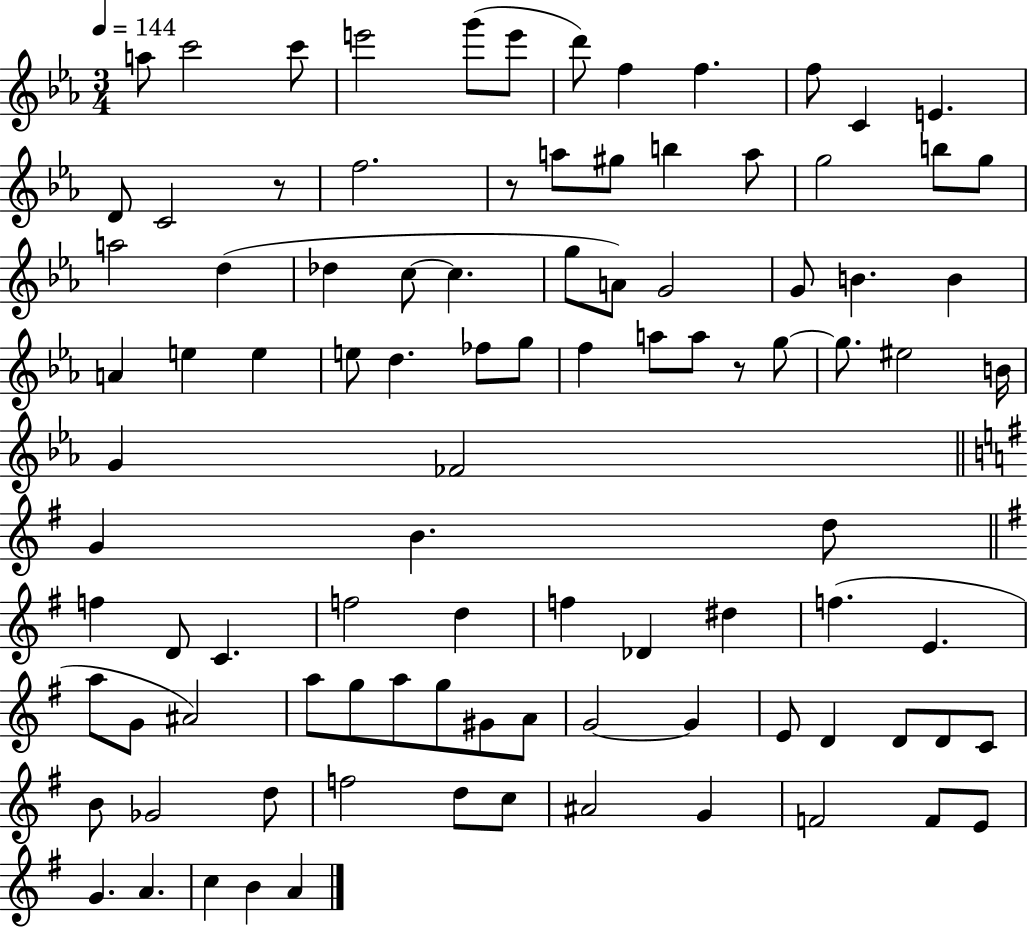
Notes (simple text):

A5/e C6/h C6/e E6/h G6/e E6/e D6/e F5/q F5/q. F5/e C4/q E4/q. D4/e C4/h R/e F5/h. R/e A5/e G#5/e B5/q A5/e G5/h B5/e G5/e A5/h D5/q Db5/q C5/e C5/q. G5/e A4/e G4/h G4/e B4/q. B4/q A4/q E5/q E5/q E5/e D5/q. Fb5/e G5/e F5/q A5/e A5/e R/e G5/e G5/e. E#5/h B4/s G4/q Fb4/h G4/q B4/q. D5/e F5/q D4/e C4/q. F5/h D5/q F5/q Db4/q D#5/q F5/q. E4/q. A5/e G4/e A#4/h A5/e G5/e A5/e G5/e G#4/e A4/e G4/h G4/q E4/e D4/q D4/e D4/e C4/e B4/e Gb4/h D5/e F5/h D5/e C5/e A#4/h G4/q F4/h F4/e E4/e G4/q. A4/q. C5/q B4/q A4/q